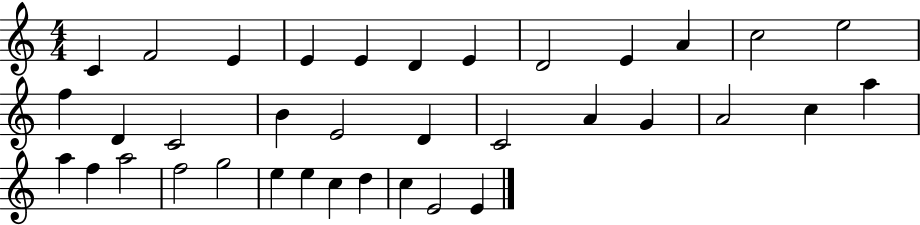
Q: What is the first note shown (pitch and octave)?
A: C4